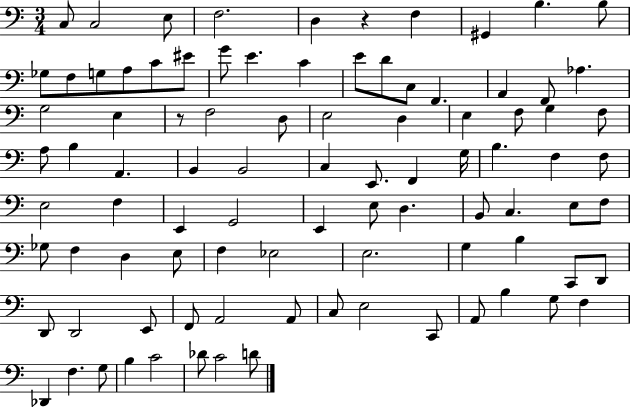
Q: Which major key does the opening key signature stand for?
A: C major